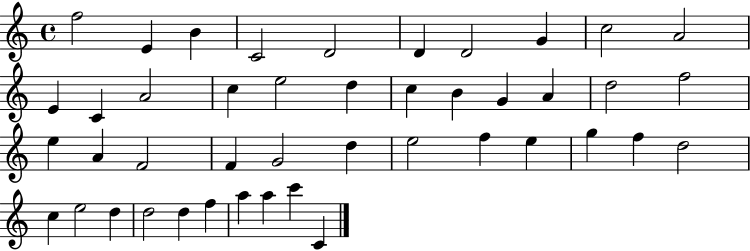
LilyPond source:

{
  \clef treble
  \time 4/4
  \defaultTimeSignature
  \key c \major
  f''2 e'4 b'4 | c'2 d'2 | d'4 d'2 g'4 | c''2 a'2 | \break e'4 c'4 a'2 | c''4 e''2 d''4 | c''4 b'4 g'4 a'4 | d''2 f''2 | \break e''4 a'4 f'2 | f'4 g'2 d''4 | e''2 f''4 e''4 | g''4 f''4 d''2 | \break c''4 e''2 d''4 | d''2 d''4 f''4 | a''4 a''4 c'''4 c'4 | \bar "|."
}